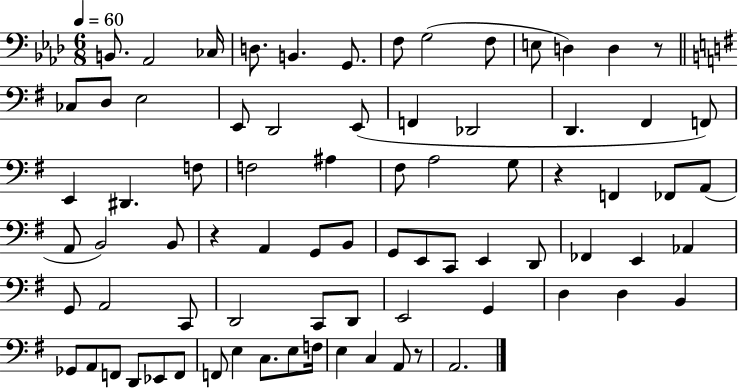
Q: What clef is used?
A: bass